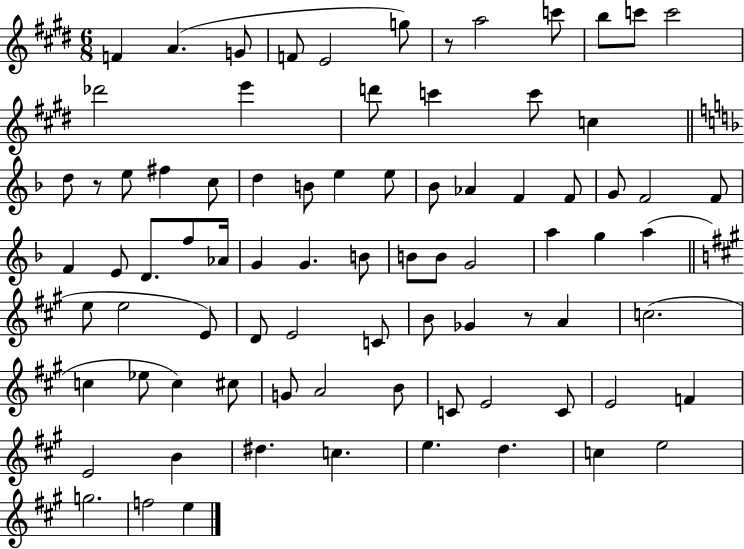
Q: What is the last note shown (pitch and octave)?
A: E5